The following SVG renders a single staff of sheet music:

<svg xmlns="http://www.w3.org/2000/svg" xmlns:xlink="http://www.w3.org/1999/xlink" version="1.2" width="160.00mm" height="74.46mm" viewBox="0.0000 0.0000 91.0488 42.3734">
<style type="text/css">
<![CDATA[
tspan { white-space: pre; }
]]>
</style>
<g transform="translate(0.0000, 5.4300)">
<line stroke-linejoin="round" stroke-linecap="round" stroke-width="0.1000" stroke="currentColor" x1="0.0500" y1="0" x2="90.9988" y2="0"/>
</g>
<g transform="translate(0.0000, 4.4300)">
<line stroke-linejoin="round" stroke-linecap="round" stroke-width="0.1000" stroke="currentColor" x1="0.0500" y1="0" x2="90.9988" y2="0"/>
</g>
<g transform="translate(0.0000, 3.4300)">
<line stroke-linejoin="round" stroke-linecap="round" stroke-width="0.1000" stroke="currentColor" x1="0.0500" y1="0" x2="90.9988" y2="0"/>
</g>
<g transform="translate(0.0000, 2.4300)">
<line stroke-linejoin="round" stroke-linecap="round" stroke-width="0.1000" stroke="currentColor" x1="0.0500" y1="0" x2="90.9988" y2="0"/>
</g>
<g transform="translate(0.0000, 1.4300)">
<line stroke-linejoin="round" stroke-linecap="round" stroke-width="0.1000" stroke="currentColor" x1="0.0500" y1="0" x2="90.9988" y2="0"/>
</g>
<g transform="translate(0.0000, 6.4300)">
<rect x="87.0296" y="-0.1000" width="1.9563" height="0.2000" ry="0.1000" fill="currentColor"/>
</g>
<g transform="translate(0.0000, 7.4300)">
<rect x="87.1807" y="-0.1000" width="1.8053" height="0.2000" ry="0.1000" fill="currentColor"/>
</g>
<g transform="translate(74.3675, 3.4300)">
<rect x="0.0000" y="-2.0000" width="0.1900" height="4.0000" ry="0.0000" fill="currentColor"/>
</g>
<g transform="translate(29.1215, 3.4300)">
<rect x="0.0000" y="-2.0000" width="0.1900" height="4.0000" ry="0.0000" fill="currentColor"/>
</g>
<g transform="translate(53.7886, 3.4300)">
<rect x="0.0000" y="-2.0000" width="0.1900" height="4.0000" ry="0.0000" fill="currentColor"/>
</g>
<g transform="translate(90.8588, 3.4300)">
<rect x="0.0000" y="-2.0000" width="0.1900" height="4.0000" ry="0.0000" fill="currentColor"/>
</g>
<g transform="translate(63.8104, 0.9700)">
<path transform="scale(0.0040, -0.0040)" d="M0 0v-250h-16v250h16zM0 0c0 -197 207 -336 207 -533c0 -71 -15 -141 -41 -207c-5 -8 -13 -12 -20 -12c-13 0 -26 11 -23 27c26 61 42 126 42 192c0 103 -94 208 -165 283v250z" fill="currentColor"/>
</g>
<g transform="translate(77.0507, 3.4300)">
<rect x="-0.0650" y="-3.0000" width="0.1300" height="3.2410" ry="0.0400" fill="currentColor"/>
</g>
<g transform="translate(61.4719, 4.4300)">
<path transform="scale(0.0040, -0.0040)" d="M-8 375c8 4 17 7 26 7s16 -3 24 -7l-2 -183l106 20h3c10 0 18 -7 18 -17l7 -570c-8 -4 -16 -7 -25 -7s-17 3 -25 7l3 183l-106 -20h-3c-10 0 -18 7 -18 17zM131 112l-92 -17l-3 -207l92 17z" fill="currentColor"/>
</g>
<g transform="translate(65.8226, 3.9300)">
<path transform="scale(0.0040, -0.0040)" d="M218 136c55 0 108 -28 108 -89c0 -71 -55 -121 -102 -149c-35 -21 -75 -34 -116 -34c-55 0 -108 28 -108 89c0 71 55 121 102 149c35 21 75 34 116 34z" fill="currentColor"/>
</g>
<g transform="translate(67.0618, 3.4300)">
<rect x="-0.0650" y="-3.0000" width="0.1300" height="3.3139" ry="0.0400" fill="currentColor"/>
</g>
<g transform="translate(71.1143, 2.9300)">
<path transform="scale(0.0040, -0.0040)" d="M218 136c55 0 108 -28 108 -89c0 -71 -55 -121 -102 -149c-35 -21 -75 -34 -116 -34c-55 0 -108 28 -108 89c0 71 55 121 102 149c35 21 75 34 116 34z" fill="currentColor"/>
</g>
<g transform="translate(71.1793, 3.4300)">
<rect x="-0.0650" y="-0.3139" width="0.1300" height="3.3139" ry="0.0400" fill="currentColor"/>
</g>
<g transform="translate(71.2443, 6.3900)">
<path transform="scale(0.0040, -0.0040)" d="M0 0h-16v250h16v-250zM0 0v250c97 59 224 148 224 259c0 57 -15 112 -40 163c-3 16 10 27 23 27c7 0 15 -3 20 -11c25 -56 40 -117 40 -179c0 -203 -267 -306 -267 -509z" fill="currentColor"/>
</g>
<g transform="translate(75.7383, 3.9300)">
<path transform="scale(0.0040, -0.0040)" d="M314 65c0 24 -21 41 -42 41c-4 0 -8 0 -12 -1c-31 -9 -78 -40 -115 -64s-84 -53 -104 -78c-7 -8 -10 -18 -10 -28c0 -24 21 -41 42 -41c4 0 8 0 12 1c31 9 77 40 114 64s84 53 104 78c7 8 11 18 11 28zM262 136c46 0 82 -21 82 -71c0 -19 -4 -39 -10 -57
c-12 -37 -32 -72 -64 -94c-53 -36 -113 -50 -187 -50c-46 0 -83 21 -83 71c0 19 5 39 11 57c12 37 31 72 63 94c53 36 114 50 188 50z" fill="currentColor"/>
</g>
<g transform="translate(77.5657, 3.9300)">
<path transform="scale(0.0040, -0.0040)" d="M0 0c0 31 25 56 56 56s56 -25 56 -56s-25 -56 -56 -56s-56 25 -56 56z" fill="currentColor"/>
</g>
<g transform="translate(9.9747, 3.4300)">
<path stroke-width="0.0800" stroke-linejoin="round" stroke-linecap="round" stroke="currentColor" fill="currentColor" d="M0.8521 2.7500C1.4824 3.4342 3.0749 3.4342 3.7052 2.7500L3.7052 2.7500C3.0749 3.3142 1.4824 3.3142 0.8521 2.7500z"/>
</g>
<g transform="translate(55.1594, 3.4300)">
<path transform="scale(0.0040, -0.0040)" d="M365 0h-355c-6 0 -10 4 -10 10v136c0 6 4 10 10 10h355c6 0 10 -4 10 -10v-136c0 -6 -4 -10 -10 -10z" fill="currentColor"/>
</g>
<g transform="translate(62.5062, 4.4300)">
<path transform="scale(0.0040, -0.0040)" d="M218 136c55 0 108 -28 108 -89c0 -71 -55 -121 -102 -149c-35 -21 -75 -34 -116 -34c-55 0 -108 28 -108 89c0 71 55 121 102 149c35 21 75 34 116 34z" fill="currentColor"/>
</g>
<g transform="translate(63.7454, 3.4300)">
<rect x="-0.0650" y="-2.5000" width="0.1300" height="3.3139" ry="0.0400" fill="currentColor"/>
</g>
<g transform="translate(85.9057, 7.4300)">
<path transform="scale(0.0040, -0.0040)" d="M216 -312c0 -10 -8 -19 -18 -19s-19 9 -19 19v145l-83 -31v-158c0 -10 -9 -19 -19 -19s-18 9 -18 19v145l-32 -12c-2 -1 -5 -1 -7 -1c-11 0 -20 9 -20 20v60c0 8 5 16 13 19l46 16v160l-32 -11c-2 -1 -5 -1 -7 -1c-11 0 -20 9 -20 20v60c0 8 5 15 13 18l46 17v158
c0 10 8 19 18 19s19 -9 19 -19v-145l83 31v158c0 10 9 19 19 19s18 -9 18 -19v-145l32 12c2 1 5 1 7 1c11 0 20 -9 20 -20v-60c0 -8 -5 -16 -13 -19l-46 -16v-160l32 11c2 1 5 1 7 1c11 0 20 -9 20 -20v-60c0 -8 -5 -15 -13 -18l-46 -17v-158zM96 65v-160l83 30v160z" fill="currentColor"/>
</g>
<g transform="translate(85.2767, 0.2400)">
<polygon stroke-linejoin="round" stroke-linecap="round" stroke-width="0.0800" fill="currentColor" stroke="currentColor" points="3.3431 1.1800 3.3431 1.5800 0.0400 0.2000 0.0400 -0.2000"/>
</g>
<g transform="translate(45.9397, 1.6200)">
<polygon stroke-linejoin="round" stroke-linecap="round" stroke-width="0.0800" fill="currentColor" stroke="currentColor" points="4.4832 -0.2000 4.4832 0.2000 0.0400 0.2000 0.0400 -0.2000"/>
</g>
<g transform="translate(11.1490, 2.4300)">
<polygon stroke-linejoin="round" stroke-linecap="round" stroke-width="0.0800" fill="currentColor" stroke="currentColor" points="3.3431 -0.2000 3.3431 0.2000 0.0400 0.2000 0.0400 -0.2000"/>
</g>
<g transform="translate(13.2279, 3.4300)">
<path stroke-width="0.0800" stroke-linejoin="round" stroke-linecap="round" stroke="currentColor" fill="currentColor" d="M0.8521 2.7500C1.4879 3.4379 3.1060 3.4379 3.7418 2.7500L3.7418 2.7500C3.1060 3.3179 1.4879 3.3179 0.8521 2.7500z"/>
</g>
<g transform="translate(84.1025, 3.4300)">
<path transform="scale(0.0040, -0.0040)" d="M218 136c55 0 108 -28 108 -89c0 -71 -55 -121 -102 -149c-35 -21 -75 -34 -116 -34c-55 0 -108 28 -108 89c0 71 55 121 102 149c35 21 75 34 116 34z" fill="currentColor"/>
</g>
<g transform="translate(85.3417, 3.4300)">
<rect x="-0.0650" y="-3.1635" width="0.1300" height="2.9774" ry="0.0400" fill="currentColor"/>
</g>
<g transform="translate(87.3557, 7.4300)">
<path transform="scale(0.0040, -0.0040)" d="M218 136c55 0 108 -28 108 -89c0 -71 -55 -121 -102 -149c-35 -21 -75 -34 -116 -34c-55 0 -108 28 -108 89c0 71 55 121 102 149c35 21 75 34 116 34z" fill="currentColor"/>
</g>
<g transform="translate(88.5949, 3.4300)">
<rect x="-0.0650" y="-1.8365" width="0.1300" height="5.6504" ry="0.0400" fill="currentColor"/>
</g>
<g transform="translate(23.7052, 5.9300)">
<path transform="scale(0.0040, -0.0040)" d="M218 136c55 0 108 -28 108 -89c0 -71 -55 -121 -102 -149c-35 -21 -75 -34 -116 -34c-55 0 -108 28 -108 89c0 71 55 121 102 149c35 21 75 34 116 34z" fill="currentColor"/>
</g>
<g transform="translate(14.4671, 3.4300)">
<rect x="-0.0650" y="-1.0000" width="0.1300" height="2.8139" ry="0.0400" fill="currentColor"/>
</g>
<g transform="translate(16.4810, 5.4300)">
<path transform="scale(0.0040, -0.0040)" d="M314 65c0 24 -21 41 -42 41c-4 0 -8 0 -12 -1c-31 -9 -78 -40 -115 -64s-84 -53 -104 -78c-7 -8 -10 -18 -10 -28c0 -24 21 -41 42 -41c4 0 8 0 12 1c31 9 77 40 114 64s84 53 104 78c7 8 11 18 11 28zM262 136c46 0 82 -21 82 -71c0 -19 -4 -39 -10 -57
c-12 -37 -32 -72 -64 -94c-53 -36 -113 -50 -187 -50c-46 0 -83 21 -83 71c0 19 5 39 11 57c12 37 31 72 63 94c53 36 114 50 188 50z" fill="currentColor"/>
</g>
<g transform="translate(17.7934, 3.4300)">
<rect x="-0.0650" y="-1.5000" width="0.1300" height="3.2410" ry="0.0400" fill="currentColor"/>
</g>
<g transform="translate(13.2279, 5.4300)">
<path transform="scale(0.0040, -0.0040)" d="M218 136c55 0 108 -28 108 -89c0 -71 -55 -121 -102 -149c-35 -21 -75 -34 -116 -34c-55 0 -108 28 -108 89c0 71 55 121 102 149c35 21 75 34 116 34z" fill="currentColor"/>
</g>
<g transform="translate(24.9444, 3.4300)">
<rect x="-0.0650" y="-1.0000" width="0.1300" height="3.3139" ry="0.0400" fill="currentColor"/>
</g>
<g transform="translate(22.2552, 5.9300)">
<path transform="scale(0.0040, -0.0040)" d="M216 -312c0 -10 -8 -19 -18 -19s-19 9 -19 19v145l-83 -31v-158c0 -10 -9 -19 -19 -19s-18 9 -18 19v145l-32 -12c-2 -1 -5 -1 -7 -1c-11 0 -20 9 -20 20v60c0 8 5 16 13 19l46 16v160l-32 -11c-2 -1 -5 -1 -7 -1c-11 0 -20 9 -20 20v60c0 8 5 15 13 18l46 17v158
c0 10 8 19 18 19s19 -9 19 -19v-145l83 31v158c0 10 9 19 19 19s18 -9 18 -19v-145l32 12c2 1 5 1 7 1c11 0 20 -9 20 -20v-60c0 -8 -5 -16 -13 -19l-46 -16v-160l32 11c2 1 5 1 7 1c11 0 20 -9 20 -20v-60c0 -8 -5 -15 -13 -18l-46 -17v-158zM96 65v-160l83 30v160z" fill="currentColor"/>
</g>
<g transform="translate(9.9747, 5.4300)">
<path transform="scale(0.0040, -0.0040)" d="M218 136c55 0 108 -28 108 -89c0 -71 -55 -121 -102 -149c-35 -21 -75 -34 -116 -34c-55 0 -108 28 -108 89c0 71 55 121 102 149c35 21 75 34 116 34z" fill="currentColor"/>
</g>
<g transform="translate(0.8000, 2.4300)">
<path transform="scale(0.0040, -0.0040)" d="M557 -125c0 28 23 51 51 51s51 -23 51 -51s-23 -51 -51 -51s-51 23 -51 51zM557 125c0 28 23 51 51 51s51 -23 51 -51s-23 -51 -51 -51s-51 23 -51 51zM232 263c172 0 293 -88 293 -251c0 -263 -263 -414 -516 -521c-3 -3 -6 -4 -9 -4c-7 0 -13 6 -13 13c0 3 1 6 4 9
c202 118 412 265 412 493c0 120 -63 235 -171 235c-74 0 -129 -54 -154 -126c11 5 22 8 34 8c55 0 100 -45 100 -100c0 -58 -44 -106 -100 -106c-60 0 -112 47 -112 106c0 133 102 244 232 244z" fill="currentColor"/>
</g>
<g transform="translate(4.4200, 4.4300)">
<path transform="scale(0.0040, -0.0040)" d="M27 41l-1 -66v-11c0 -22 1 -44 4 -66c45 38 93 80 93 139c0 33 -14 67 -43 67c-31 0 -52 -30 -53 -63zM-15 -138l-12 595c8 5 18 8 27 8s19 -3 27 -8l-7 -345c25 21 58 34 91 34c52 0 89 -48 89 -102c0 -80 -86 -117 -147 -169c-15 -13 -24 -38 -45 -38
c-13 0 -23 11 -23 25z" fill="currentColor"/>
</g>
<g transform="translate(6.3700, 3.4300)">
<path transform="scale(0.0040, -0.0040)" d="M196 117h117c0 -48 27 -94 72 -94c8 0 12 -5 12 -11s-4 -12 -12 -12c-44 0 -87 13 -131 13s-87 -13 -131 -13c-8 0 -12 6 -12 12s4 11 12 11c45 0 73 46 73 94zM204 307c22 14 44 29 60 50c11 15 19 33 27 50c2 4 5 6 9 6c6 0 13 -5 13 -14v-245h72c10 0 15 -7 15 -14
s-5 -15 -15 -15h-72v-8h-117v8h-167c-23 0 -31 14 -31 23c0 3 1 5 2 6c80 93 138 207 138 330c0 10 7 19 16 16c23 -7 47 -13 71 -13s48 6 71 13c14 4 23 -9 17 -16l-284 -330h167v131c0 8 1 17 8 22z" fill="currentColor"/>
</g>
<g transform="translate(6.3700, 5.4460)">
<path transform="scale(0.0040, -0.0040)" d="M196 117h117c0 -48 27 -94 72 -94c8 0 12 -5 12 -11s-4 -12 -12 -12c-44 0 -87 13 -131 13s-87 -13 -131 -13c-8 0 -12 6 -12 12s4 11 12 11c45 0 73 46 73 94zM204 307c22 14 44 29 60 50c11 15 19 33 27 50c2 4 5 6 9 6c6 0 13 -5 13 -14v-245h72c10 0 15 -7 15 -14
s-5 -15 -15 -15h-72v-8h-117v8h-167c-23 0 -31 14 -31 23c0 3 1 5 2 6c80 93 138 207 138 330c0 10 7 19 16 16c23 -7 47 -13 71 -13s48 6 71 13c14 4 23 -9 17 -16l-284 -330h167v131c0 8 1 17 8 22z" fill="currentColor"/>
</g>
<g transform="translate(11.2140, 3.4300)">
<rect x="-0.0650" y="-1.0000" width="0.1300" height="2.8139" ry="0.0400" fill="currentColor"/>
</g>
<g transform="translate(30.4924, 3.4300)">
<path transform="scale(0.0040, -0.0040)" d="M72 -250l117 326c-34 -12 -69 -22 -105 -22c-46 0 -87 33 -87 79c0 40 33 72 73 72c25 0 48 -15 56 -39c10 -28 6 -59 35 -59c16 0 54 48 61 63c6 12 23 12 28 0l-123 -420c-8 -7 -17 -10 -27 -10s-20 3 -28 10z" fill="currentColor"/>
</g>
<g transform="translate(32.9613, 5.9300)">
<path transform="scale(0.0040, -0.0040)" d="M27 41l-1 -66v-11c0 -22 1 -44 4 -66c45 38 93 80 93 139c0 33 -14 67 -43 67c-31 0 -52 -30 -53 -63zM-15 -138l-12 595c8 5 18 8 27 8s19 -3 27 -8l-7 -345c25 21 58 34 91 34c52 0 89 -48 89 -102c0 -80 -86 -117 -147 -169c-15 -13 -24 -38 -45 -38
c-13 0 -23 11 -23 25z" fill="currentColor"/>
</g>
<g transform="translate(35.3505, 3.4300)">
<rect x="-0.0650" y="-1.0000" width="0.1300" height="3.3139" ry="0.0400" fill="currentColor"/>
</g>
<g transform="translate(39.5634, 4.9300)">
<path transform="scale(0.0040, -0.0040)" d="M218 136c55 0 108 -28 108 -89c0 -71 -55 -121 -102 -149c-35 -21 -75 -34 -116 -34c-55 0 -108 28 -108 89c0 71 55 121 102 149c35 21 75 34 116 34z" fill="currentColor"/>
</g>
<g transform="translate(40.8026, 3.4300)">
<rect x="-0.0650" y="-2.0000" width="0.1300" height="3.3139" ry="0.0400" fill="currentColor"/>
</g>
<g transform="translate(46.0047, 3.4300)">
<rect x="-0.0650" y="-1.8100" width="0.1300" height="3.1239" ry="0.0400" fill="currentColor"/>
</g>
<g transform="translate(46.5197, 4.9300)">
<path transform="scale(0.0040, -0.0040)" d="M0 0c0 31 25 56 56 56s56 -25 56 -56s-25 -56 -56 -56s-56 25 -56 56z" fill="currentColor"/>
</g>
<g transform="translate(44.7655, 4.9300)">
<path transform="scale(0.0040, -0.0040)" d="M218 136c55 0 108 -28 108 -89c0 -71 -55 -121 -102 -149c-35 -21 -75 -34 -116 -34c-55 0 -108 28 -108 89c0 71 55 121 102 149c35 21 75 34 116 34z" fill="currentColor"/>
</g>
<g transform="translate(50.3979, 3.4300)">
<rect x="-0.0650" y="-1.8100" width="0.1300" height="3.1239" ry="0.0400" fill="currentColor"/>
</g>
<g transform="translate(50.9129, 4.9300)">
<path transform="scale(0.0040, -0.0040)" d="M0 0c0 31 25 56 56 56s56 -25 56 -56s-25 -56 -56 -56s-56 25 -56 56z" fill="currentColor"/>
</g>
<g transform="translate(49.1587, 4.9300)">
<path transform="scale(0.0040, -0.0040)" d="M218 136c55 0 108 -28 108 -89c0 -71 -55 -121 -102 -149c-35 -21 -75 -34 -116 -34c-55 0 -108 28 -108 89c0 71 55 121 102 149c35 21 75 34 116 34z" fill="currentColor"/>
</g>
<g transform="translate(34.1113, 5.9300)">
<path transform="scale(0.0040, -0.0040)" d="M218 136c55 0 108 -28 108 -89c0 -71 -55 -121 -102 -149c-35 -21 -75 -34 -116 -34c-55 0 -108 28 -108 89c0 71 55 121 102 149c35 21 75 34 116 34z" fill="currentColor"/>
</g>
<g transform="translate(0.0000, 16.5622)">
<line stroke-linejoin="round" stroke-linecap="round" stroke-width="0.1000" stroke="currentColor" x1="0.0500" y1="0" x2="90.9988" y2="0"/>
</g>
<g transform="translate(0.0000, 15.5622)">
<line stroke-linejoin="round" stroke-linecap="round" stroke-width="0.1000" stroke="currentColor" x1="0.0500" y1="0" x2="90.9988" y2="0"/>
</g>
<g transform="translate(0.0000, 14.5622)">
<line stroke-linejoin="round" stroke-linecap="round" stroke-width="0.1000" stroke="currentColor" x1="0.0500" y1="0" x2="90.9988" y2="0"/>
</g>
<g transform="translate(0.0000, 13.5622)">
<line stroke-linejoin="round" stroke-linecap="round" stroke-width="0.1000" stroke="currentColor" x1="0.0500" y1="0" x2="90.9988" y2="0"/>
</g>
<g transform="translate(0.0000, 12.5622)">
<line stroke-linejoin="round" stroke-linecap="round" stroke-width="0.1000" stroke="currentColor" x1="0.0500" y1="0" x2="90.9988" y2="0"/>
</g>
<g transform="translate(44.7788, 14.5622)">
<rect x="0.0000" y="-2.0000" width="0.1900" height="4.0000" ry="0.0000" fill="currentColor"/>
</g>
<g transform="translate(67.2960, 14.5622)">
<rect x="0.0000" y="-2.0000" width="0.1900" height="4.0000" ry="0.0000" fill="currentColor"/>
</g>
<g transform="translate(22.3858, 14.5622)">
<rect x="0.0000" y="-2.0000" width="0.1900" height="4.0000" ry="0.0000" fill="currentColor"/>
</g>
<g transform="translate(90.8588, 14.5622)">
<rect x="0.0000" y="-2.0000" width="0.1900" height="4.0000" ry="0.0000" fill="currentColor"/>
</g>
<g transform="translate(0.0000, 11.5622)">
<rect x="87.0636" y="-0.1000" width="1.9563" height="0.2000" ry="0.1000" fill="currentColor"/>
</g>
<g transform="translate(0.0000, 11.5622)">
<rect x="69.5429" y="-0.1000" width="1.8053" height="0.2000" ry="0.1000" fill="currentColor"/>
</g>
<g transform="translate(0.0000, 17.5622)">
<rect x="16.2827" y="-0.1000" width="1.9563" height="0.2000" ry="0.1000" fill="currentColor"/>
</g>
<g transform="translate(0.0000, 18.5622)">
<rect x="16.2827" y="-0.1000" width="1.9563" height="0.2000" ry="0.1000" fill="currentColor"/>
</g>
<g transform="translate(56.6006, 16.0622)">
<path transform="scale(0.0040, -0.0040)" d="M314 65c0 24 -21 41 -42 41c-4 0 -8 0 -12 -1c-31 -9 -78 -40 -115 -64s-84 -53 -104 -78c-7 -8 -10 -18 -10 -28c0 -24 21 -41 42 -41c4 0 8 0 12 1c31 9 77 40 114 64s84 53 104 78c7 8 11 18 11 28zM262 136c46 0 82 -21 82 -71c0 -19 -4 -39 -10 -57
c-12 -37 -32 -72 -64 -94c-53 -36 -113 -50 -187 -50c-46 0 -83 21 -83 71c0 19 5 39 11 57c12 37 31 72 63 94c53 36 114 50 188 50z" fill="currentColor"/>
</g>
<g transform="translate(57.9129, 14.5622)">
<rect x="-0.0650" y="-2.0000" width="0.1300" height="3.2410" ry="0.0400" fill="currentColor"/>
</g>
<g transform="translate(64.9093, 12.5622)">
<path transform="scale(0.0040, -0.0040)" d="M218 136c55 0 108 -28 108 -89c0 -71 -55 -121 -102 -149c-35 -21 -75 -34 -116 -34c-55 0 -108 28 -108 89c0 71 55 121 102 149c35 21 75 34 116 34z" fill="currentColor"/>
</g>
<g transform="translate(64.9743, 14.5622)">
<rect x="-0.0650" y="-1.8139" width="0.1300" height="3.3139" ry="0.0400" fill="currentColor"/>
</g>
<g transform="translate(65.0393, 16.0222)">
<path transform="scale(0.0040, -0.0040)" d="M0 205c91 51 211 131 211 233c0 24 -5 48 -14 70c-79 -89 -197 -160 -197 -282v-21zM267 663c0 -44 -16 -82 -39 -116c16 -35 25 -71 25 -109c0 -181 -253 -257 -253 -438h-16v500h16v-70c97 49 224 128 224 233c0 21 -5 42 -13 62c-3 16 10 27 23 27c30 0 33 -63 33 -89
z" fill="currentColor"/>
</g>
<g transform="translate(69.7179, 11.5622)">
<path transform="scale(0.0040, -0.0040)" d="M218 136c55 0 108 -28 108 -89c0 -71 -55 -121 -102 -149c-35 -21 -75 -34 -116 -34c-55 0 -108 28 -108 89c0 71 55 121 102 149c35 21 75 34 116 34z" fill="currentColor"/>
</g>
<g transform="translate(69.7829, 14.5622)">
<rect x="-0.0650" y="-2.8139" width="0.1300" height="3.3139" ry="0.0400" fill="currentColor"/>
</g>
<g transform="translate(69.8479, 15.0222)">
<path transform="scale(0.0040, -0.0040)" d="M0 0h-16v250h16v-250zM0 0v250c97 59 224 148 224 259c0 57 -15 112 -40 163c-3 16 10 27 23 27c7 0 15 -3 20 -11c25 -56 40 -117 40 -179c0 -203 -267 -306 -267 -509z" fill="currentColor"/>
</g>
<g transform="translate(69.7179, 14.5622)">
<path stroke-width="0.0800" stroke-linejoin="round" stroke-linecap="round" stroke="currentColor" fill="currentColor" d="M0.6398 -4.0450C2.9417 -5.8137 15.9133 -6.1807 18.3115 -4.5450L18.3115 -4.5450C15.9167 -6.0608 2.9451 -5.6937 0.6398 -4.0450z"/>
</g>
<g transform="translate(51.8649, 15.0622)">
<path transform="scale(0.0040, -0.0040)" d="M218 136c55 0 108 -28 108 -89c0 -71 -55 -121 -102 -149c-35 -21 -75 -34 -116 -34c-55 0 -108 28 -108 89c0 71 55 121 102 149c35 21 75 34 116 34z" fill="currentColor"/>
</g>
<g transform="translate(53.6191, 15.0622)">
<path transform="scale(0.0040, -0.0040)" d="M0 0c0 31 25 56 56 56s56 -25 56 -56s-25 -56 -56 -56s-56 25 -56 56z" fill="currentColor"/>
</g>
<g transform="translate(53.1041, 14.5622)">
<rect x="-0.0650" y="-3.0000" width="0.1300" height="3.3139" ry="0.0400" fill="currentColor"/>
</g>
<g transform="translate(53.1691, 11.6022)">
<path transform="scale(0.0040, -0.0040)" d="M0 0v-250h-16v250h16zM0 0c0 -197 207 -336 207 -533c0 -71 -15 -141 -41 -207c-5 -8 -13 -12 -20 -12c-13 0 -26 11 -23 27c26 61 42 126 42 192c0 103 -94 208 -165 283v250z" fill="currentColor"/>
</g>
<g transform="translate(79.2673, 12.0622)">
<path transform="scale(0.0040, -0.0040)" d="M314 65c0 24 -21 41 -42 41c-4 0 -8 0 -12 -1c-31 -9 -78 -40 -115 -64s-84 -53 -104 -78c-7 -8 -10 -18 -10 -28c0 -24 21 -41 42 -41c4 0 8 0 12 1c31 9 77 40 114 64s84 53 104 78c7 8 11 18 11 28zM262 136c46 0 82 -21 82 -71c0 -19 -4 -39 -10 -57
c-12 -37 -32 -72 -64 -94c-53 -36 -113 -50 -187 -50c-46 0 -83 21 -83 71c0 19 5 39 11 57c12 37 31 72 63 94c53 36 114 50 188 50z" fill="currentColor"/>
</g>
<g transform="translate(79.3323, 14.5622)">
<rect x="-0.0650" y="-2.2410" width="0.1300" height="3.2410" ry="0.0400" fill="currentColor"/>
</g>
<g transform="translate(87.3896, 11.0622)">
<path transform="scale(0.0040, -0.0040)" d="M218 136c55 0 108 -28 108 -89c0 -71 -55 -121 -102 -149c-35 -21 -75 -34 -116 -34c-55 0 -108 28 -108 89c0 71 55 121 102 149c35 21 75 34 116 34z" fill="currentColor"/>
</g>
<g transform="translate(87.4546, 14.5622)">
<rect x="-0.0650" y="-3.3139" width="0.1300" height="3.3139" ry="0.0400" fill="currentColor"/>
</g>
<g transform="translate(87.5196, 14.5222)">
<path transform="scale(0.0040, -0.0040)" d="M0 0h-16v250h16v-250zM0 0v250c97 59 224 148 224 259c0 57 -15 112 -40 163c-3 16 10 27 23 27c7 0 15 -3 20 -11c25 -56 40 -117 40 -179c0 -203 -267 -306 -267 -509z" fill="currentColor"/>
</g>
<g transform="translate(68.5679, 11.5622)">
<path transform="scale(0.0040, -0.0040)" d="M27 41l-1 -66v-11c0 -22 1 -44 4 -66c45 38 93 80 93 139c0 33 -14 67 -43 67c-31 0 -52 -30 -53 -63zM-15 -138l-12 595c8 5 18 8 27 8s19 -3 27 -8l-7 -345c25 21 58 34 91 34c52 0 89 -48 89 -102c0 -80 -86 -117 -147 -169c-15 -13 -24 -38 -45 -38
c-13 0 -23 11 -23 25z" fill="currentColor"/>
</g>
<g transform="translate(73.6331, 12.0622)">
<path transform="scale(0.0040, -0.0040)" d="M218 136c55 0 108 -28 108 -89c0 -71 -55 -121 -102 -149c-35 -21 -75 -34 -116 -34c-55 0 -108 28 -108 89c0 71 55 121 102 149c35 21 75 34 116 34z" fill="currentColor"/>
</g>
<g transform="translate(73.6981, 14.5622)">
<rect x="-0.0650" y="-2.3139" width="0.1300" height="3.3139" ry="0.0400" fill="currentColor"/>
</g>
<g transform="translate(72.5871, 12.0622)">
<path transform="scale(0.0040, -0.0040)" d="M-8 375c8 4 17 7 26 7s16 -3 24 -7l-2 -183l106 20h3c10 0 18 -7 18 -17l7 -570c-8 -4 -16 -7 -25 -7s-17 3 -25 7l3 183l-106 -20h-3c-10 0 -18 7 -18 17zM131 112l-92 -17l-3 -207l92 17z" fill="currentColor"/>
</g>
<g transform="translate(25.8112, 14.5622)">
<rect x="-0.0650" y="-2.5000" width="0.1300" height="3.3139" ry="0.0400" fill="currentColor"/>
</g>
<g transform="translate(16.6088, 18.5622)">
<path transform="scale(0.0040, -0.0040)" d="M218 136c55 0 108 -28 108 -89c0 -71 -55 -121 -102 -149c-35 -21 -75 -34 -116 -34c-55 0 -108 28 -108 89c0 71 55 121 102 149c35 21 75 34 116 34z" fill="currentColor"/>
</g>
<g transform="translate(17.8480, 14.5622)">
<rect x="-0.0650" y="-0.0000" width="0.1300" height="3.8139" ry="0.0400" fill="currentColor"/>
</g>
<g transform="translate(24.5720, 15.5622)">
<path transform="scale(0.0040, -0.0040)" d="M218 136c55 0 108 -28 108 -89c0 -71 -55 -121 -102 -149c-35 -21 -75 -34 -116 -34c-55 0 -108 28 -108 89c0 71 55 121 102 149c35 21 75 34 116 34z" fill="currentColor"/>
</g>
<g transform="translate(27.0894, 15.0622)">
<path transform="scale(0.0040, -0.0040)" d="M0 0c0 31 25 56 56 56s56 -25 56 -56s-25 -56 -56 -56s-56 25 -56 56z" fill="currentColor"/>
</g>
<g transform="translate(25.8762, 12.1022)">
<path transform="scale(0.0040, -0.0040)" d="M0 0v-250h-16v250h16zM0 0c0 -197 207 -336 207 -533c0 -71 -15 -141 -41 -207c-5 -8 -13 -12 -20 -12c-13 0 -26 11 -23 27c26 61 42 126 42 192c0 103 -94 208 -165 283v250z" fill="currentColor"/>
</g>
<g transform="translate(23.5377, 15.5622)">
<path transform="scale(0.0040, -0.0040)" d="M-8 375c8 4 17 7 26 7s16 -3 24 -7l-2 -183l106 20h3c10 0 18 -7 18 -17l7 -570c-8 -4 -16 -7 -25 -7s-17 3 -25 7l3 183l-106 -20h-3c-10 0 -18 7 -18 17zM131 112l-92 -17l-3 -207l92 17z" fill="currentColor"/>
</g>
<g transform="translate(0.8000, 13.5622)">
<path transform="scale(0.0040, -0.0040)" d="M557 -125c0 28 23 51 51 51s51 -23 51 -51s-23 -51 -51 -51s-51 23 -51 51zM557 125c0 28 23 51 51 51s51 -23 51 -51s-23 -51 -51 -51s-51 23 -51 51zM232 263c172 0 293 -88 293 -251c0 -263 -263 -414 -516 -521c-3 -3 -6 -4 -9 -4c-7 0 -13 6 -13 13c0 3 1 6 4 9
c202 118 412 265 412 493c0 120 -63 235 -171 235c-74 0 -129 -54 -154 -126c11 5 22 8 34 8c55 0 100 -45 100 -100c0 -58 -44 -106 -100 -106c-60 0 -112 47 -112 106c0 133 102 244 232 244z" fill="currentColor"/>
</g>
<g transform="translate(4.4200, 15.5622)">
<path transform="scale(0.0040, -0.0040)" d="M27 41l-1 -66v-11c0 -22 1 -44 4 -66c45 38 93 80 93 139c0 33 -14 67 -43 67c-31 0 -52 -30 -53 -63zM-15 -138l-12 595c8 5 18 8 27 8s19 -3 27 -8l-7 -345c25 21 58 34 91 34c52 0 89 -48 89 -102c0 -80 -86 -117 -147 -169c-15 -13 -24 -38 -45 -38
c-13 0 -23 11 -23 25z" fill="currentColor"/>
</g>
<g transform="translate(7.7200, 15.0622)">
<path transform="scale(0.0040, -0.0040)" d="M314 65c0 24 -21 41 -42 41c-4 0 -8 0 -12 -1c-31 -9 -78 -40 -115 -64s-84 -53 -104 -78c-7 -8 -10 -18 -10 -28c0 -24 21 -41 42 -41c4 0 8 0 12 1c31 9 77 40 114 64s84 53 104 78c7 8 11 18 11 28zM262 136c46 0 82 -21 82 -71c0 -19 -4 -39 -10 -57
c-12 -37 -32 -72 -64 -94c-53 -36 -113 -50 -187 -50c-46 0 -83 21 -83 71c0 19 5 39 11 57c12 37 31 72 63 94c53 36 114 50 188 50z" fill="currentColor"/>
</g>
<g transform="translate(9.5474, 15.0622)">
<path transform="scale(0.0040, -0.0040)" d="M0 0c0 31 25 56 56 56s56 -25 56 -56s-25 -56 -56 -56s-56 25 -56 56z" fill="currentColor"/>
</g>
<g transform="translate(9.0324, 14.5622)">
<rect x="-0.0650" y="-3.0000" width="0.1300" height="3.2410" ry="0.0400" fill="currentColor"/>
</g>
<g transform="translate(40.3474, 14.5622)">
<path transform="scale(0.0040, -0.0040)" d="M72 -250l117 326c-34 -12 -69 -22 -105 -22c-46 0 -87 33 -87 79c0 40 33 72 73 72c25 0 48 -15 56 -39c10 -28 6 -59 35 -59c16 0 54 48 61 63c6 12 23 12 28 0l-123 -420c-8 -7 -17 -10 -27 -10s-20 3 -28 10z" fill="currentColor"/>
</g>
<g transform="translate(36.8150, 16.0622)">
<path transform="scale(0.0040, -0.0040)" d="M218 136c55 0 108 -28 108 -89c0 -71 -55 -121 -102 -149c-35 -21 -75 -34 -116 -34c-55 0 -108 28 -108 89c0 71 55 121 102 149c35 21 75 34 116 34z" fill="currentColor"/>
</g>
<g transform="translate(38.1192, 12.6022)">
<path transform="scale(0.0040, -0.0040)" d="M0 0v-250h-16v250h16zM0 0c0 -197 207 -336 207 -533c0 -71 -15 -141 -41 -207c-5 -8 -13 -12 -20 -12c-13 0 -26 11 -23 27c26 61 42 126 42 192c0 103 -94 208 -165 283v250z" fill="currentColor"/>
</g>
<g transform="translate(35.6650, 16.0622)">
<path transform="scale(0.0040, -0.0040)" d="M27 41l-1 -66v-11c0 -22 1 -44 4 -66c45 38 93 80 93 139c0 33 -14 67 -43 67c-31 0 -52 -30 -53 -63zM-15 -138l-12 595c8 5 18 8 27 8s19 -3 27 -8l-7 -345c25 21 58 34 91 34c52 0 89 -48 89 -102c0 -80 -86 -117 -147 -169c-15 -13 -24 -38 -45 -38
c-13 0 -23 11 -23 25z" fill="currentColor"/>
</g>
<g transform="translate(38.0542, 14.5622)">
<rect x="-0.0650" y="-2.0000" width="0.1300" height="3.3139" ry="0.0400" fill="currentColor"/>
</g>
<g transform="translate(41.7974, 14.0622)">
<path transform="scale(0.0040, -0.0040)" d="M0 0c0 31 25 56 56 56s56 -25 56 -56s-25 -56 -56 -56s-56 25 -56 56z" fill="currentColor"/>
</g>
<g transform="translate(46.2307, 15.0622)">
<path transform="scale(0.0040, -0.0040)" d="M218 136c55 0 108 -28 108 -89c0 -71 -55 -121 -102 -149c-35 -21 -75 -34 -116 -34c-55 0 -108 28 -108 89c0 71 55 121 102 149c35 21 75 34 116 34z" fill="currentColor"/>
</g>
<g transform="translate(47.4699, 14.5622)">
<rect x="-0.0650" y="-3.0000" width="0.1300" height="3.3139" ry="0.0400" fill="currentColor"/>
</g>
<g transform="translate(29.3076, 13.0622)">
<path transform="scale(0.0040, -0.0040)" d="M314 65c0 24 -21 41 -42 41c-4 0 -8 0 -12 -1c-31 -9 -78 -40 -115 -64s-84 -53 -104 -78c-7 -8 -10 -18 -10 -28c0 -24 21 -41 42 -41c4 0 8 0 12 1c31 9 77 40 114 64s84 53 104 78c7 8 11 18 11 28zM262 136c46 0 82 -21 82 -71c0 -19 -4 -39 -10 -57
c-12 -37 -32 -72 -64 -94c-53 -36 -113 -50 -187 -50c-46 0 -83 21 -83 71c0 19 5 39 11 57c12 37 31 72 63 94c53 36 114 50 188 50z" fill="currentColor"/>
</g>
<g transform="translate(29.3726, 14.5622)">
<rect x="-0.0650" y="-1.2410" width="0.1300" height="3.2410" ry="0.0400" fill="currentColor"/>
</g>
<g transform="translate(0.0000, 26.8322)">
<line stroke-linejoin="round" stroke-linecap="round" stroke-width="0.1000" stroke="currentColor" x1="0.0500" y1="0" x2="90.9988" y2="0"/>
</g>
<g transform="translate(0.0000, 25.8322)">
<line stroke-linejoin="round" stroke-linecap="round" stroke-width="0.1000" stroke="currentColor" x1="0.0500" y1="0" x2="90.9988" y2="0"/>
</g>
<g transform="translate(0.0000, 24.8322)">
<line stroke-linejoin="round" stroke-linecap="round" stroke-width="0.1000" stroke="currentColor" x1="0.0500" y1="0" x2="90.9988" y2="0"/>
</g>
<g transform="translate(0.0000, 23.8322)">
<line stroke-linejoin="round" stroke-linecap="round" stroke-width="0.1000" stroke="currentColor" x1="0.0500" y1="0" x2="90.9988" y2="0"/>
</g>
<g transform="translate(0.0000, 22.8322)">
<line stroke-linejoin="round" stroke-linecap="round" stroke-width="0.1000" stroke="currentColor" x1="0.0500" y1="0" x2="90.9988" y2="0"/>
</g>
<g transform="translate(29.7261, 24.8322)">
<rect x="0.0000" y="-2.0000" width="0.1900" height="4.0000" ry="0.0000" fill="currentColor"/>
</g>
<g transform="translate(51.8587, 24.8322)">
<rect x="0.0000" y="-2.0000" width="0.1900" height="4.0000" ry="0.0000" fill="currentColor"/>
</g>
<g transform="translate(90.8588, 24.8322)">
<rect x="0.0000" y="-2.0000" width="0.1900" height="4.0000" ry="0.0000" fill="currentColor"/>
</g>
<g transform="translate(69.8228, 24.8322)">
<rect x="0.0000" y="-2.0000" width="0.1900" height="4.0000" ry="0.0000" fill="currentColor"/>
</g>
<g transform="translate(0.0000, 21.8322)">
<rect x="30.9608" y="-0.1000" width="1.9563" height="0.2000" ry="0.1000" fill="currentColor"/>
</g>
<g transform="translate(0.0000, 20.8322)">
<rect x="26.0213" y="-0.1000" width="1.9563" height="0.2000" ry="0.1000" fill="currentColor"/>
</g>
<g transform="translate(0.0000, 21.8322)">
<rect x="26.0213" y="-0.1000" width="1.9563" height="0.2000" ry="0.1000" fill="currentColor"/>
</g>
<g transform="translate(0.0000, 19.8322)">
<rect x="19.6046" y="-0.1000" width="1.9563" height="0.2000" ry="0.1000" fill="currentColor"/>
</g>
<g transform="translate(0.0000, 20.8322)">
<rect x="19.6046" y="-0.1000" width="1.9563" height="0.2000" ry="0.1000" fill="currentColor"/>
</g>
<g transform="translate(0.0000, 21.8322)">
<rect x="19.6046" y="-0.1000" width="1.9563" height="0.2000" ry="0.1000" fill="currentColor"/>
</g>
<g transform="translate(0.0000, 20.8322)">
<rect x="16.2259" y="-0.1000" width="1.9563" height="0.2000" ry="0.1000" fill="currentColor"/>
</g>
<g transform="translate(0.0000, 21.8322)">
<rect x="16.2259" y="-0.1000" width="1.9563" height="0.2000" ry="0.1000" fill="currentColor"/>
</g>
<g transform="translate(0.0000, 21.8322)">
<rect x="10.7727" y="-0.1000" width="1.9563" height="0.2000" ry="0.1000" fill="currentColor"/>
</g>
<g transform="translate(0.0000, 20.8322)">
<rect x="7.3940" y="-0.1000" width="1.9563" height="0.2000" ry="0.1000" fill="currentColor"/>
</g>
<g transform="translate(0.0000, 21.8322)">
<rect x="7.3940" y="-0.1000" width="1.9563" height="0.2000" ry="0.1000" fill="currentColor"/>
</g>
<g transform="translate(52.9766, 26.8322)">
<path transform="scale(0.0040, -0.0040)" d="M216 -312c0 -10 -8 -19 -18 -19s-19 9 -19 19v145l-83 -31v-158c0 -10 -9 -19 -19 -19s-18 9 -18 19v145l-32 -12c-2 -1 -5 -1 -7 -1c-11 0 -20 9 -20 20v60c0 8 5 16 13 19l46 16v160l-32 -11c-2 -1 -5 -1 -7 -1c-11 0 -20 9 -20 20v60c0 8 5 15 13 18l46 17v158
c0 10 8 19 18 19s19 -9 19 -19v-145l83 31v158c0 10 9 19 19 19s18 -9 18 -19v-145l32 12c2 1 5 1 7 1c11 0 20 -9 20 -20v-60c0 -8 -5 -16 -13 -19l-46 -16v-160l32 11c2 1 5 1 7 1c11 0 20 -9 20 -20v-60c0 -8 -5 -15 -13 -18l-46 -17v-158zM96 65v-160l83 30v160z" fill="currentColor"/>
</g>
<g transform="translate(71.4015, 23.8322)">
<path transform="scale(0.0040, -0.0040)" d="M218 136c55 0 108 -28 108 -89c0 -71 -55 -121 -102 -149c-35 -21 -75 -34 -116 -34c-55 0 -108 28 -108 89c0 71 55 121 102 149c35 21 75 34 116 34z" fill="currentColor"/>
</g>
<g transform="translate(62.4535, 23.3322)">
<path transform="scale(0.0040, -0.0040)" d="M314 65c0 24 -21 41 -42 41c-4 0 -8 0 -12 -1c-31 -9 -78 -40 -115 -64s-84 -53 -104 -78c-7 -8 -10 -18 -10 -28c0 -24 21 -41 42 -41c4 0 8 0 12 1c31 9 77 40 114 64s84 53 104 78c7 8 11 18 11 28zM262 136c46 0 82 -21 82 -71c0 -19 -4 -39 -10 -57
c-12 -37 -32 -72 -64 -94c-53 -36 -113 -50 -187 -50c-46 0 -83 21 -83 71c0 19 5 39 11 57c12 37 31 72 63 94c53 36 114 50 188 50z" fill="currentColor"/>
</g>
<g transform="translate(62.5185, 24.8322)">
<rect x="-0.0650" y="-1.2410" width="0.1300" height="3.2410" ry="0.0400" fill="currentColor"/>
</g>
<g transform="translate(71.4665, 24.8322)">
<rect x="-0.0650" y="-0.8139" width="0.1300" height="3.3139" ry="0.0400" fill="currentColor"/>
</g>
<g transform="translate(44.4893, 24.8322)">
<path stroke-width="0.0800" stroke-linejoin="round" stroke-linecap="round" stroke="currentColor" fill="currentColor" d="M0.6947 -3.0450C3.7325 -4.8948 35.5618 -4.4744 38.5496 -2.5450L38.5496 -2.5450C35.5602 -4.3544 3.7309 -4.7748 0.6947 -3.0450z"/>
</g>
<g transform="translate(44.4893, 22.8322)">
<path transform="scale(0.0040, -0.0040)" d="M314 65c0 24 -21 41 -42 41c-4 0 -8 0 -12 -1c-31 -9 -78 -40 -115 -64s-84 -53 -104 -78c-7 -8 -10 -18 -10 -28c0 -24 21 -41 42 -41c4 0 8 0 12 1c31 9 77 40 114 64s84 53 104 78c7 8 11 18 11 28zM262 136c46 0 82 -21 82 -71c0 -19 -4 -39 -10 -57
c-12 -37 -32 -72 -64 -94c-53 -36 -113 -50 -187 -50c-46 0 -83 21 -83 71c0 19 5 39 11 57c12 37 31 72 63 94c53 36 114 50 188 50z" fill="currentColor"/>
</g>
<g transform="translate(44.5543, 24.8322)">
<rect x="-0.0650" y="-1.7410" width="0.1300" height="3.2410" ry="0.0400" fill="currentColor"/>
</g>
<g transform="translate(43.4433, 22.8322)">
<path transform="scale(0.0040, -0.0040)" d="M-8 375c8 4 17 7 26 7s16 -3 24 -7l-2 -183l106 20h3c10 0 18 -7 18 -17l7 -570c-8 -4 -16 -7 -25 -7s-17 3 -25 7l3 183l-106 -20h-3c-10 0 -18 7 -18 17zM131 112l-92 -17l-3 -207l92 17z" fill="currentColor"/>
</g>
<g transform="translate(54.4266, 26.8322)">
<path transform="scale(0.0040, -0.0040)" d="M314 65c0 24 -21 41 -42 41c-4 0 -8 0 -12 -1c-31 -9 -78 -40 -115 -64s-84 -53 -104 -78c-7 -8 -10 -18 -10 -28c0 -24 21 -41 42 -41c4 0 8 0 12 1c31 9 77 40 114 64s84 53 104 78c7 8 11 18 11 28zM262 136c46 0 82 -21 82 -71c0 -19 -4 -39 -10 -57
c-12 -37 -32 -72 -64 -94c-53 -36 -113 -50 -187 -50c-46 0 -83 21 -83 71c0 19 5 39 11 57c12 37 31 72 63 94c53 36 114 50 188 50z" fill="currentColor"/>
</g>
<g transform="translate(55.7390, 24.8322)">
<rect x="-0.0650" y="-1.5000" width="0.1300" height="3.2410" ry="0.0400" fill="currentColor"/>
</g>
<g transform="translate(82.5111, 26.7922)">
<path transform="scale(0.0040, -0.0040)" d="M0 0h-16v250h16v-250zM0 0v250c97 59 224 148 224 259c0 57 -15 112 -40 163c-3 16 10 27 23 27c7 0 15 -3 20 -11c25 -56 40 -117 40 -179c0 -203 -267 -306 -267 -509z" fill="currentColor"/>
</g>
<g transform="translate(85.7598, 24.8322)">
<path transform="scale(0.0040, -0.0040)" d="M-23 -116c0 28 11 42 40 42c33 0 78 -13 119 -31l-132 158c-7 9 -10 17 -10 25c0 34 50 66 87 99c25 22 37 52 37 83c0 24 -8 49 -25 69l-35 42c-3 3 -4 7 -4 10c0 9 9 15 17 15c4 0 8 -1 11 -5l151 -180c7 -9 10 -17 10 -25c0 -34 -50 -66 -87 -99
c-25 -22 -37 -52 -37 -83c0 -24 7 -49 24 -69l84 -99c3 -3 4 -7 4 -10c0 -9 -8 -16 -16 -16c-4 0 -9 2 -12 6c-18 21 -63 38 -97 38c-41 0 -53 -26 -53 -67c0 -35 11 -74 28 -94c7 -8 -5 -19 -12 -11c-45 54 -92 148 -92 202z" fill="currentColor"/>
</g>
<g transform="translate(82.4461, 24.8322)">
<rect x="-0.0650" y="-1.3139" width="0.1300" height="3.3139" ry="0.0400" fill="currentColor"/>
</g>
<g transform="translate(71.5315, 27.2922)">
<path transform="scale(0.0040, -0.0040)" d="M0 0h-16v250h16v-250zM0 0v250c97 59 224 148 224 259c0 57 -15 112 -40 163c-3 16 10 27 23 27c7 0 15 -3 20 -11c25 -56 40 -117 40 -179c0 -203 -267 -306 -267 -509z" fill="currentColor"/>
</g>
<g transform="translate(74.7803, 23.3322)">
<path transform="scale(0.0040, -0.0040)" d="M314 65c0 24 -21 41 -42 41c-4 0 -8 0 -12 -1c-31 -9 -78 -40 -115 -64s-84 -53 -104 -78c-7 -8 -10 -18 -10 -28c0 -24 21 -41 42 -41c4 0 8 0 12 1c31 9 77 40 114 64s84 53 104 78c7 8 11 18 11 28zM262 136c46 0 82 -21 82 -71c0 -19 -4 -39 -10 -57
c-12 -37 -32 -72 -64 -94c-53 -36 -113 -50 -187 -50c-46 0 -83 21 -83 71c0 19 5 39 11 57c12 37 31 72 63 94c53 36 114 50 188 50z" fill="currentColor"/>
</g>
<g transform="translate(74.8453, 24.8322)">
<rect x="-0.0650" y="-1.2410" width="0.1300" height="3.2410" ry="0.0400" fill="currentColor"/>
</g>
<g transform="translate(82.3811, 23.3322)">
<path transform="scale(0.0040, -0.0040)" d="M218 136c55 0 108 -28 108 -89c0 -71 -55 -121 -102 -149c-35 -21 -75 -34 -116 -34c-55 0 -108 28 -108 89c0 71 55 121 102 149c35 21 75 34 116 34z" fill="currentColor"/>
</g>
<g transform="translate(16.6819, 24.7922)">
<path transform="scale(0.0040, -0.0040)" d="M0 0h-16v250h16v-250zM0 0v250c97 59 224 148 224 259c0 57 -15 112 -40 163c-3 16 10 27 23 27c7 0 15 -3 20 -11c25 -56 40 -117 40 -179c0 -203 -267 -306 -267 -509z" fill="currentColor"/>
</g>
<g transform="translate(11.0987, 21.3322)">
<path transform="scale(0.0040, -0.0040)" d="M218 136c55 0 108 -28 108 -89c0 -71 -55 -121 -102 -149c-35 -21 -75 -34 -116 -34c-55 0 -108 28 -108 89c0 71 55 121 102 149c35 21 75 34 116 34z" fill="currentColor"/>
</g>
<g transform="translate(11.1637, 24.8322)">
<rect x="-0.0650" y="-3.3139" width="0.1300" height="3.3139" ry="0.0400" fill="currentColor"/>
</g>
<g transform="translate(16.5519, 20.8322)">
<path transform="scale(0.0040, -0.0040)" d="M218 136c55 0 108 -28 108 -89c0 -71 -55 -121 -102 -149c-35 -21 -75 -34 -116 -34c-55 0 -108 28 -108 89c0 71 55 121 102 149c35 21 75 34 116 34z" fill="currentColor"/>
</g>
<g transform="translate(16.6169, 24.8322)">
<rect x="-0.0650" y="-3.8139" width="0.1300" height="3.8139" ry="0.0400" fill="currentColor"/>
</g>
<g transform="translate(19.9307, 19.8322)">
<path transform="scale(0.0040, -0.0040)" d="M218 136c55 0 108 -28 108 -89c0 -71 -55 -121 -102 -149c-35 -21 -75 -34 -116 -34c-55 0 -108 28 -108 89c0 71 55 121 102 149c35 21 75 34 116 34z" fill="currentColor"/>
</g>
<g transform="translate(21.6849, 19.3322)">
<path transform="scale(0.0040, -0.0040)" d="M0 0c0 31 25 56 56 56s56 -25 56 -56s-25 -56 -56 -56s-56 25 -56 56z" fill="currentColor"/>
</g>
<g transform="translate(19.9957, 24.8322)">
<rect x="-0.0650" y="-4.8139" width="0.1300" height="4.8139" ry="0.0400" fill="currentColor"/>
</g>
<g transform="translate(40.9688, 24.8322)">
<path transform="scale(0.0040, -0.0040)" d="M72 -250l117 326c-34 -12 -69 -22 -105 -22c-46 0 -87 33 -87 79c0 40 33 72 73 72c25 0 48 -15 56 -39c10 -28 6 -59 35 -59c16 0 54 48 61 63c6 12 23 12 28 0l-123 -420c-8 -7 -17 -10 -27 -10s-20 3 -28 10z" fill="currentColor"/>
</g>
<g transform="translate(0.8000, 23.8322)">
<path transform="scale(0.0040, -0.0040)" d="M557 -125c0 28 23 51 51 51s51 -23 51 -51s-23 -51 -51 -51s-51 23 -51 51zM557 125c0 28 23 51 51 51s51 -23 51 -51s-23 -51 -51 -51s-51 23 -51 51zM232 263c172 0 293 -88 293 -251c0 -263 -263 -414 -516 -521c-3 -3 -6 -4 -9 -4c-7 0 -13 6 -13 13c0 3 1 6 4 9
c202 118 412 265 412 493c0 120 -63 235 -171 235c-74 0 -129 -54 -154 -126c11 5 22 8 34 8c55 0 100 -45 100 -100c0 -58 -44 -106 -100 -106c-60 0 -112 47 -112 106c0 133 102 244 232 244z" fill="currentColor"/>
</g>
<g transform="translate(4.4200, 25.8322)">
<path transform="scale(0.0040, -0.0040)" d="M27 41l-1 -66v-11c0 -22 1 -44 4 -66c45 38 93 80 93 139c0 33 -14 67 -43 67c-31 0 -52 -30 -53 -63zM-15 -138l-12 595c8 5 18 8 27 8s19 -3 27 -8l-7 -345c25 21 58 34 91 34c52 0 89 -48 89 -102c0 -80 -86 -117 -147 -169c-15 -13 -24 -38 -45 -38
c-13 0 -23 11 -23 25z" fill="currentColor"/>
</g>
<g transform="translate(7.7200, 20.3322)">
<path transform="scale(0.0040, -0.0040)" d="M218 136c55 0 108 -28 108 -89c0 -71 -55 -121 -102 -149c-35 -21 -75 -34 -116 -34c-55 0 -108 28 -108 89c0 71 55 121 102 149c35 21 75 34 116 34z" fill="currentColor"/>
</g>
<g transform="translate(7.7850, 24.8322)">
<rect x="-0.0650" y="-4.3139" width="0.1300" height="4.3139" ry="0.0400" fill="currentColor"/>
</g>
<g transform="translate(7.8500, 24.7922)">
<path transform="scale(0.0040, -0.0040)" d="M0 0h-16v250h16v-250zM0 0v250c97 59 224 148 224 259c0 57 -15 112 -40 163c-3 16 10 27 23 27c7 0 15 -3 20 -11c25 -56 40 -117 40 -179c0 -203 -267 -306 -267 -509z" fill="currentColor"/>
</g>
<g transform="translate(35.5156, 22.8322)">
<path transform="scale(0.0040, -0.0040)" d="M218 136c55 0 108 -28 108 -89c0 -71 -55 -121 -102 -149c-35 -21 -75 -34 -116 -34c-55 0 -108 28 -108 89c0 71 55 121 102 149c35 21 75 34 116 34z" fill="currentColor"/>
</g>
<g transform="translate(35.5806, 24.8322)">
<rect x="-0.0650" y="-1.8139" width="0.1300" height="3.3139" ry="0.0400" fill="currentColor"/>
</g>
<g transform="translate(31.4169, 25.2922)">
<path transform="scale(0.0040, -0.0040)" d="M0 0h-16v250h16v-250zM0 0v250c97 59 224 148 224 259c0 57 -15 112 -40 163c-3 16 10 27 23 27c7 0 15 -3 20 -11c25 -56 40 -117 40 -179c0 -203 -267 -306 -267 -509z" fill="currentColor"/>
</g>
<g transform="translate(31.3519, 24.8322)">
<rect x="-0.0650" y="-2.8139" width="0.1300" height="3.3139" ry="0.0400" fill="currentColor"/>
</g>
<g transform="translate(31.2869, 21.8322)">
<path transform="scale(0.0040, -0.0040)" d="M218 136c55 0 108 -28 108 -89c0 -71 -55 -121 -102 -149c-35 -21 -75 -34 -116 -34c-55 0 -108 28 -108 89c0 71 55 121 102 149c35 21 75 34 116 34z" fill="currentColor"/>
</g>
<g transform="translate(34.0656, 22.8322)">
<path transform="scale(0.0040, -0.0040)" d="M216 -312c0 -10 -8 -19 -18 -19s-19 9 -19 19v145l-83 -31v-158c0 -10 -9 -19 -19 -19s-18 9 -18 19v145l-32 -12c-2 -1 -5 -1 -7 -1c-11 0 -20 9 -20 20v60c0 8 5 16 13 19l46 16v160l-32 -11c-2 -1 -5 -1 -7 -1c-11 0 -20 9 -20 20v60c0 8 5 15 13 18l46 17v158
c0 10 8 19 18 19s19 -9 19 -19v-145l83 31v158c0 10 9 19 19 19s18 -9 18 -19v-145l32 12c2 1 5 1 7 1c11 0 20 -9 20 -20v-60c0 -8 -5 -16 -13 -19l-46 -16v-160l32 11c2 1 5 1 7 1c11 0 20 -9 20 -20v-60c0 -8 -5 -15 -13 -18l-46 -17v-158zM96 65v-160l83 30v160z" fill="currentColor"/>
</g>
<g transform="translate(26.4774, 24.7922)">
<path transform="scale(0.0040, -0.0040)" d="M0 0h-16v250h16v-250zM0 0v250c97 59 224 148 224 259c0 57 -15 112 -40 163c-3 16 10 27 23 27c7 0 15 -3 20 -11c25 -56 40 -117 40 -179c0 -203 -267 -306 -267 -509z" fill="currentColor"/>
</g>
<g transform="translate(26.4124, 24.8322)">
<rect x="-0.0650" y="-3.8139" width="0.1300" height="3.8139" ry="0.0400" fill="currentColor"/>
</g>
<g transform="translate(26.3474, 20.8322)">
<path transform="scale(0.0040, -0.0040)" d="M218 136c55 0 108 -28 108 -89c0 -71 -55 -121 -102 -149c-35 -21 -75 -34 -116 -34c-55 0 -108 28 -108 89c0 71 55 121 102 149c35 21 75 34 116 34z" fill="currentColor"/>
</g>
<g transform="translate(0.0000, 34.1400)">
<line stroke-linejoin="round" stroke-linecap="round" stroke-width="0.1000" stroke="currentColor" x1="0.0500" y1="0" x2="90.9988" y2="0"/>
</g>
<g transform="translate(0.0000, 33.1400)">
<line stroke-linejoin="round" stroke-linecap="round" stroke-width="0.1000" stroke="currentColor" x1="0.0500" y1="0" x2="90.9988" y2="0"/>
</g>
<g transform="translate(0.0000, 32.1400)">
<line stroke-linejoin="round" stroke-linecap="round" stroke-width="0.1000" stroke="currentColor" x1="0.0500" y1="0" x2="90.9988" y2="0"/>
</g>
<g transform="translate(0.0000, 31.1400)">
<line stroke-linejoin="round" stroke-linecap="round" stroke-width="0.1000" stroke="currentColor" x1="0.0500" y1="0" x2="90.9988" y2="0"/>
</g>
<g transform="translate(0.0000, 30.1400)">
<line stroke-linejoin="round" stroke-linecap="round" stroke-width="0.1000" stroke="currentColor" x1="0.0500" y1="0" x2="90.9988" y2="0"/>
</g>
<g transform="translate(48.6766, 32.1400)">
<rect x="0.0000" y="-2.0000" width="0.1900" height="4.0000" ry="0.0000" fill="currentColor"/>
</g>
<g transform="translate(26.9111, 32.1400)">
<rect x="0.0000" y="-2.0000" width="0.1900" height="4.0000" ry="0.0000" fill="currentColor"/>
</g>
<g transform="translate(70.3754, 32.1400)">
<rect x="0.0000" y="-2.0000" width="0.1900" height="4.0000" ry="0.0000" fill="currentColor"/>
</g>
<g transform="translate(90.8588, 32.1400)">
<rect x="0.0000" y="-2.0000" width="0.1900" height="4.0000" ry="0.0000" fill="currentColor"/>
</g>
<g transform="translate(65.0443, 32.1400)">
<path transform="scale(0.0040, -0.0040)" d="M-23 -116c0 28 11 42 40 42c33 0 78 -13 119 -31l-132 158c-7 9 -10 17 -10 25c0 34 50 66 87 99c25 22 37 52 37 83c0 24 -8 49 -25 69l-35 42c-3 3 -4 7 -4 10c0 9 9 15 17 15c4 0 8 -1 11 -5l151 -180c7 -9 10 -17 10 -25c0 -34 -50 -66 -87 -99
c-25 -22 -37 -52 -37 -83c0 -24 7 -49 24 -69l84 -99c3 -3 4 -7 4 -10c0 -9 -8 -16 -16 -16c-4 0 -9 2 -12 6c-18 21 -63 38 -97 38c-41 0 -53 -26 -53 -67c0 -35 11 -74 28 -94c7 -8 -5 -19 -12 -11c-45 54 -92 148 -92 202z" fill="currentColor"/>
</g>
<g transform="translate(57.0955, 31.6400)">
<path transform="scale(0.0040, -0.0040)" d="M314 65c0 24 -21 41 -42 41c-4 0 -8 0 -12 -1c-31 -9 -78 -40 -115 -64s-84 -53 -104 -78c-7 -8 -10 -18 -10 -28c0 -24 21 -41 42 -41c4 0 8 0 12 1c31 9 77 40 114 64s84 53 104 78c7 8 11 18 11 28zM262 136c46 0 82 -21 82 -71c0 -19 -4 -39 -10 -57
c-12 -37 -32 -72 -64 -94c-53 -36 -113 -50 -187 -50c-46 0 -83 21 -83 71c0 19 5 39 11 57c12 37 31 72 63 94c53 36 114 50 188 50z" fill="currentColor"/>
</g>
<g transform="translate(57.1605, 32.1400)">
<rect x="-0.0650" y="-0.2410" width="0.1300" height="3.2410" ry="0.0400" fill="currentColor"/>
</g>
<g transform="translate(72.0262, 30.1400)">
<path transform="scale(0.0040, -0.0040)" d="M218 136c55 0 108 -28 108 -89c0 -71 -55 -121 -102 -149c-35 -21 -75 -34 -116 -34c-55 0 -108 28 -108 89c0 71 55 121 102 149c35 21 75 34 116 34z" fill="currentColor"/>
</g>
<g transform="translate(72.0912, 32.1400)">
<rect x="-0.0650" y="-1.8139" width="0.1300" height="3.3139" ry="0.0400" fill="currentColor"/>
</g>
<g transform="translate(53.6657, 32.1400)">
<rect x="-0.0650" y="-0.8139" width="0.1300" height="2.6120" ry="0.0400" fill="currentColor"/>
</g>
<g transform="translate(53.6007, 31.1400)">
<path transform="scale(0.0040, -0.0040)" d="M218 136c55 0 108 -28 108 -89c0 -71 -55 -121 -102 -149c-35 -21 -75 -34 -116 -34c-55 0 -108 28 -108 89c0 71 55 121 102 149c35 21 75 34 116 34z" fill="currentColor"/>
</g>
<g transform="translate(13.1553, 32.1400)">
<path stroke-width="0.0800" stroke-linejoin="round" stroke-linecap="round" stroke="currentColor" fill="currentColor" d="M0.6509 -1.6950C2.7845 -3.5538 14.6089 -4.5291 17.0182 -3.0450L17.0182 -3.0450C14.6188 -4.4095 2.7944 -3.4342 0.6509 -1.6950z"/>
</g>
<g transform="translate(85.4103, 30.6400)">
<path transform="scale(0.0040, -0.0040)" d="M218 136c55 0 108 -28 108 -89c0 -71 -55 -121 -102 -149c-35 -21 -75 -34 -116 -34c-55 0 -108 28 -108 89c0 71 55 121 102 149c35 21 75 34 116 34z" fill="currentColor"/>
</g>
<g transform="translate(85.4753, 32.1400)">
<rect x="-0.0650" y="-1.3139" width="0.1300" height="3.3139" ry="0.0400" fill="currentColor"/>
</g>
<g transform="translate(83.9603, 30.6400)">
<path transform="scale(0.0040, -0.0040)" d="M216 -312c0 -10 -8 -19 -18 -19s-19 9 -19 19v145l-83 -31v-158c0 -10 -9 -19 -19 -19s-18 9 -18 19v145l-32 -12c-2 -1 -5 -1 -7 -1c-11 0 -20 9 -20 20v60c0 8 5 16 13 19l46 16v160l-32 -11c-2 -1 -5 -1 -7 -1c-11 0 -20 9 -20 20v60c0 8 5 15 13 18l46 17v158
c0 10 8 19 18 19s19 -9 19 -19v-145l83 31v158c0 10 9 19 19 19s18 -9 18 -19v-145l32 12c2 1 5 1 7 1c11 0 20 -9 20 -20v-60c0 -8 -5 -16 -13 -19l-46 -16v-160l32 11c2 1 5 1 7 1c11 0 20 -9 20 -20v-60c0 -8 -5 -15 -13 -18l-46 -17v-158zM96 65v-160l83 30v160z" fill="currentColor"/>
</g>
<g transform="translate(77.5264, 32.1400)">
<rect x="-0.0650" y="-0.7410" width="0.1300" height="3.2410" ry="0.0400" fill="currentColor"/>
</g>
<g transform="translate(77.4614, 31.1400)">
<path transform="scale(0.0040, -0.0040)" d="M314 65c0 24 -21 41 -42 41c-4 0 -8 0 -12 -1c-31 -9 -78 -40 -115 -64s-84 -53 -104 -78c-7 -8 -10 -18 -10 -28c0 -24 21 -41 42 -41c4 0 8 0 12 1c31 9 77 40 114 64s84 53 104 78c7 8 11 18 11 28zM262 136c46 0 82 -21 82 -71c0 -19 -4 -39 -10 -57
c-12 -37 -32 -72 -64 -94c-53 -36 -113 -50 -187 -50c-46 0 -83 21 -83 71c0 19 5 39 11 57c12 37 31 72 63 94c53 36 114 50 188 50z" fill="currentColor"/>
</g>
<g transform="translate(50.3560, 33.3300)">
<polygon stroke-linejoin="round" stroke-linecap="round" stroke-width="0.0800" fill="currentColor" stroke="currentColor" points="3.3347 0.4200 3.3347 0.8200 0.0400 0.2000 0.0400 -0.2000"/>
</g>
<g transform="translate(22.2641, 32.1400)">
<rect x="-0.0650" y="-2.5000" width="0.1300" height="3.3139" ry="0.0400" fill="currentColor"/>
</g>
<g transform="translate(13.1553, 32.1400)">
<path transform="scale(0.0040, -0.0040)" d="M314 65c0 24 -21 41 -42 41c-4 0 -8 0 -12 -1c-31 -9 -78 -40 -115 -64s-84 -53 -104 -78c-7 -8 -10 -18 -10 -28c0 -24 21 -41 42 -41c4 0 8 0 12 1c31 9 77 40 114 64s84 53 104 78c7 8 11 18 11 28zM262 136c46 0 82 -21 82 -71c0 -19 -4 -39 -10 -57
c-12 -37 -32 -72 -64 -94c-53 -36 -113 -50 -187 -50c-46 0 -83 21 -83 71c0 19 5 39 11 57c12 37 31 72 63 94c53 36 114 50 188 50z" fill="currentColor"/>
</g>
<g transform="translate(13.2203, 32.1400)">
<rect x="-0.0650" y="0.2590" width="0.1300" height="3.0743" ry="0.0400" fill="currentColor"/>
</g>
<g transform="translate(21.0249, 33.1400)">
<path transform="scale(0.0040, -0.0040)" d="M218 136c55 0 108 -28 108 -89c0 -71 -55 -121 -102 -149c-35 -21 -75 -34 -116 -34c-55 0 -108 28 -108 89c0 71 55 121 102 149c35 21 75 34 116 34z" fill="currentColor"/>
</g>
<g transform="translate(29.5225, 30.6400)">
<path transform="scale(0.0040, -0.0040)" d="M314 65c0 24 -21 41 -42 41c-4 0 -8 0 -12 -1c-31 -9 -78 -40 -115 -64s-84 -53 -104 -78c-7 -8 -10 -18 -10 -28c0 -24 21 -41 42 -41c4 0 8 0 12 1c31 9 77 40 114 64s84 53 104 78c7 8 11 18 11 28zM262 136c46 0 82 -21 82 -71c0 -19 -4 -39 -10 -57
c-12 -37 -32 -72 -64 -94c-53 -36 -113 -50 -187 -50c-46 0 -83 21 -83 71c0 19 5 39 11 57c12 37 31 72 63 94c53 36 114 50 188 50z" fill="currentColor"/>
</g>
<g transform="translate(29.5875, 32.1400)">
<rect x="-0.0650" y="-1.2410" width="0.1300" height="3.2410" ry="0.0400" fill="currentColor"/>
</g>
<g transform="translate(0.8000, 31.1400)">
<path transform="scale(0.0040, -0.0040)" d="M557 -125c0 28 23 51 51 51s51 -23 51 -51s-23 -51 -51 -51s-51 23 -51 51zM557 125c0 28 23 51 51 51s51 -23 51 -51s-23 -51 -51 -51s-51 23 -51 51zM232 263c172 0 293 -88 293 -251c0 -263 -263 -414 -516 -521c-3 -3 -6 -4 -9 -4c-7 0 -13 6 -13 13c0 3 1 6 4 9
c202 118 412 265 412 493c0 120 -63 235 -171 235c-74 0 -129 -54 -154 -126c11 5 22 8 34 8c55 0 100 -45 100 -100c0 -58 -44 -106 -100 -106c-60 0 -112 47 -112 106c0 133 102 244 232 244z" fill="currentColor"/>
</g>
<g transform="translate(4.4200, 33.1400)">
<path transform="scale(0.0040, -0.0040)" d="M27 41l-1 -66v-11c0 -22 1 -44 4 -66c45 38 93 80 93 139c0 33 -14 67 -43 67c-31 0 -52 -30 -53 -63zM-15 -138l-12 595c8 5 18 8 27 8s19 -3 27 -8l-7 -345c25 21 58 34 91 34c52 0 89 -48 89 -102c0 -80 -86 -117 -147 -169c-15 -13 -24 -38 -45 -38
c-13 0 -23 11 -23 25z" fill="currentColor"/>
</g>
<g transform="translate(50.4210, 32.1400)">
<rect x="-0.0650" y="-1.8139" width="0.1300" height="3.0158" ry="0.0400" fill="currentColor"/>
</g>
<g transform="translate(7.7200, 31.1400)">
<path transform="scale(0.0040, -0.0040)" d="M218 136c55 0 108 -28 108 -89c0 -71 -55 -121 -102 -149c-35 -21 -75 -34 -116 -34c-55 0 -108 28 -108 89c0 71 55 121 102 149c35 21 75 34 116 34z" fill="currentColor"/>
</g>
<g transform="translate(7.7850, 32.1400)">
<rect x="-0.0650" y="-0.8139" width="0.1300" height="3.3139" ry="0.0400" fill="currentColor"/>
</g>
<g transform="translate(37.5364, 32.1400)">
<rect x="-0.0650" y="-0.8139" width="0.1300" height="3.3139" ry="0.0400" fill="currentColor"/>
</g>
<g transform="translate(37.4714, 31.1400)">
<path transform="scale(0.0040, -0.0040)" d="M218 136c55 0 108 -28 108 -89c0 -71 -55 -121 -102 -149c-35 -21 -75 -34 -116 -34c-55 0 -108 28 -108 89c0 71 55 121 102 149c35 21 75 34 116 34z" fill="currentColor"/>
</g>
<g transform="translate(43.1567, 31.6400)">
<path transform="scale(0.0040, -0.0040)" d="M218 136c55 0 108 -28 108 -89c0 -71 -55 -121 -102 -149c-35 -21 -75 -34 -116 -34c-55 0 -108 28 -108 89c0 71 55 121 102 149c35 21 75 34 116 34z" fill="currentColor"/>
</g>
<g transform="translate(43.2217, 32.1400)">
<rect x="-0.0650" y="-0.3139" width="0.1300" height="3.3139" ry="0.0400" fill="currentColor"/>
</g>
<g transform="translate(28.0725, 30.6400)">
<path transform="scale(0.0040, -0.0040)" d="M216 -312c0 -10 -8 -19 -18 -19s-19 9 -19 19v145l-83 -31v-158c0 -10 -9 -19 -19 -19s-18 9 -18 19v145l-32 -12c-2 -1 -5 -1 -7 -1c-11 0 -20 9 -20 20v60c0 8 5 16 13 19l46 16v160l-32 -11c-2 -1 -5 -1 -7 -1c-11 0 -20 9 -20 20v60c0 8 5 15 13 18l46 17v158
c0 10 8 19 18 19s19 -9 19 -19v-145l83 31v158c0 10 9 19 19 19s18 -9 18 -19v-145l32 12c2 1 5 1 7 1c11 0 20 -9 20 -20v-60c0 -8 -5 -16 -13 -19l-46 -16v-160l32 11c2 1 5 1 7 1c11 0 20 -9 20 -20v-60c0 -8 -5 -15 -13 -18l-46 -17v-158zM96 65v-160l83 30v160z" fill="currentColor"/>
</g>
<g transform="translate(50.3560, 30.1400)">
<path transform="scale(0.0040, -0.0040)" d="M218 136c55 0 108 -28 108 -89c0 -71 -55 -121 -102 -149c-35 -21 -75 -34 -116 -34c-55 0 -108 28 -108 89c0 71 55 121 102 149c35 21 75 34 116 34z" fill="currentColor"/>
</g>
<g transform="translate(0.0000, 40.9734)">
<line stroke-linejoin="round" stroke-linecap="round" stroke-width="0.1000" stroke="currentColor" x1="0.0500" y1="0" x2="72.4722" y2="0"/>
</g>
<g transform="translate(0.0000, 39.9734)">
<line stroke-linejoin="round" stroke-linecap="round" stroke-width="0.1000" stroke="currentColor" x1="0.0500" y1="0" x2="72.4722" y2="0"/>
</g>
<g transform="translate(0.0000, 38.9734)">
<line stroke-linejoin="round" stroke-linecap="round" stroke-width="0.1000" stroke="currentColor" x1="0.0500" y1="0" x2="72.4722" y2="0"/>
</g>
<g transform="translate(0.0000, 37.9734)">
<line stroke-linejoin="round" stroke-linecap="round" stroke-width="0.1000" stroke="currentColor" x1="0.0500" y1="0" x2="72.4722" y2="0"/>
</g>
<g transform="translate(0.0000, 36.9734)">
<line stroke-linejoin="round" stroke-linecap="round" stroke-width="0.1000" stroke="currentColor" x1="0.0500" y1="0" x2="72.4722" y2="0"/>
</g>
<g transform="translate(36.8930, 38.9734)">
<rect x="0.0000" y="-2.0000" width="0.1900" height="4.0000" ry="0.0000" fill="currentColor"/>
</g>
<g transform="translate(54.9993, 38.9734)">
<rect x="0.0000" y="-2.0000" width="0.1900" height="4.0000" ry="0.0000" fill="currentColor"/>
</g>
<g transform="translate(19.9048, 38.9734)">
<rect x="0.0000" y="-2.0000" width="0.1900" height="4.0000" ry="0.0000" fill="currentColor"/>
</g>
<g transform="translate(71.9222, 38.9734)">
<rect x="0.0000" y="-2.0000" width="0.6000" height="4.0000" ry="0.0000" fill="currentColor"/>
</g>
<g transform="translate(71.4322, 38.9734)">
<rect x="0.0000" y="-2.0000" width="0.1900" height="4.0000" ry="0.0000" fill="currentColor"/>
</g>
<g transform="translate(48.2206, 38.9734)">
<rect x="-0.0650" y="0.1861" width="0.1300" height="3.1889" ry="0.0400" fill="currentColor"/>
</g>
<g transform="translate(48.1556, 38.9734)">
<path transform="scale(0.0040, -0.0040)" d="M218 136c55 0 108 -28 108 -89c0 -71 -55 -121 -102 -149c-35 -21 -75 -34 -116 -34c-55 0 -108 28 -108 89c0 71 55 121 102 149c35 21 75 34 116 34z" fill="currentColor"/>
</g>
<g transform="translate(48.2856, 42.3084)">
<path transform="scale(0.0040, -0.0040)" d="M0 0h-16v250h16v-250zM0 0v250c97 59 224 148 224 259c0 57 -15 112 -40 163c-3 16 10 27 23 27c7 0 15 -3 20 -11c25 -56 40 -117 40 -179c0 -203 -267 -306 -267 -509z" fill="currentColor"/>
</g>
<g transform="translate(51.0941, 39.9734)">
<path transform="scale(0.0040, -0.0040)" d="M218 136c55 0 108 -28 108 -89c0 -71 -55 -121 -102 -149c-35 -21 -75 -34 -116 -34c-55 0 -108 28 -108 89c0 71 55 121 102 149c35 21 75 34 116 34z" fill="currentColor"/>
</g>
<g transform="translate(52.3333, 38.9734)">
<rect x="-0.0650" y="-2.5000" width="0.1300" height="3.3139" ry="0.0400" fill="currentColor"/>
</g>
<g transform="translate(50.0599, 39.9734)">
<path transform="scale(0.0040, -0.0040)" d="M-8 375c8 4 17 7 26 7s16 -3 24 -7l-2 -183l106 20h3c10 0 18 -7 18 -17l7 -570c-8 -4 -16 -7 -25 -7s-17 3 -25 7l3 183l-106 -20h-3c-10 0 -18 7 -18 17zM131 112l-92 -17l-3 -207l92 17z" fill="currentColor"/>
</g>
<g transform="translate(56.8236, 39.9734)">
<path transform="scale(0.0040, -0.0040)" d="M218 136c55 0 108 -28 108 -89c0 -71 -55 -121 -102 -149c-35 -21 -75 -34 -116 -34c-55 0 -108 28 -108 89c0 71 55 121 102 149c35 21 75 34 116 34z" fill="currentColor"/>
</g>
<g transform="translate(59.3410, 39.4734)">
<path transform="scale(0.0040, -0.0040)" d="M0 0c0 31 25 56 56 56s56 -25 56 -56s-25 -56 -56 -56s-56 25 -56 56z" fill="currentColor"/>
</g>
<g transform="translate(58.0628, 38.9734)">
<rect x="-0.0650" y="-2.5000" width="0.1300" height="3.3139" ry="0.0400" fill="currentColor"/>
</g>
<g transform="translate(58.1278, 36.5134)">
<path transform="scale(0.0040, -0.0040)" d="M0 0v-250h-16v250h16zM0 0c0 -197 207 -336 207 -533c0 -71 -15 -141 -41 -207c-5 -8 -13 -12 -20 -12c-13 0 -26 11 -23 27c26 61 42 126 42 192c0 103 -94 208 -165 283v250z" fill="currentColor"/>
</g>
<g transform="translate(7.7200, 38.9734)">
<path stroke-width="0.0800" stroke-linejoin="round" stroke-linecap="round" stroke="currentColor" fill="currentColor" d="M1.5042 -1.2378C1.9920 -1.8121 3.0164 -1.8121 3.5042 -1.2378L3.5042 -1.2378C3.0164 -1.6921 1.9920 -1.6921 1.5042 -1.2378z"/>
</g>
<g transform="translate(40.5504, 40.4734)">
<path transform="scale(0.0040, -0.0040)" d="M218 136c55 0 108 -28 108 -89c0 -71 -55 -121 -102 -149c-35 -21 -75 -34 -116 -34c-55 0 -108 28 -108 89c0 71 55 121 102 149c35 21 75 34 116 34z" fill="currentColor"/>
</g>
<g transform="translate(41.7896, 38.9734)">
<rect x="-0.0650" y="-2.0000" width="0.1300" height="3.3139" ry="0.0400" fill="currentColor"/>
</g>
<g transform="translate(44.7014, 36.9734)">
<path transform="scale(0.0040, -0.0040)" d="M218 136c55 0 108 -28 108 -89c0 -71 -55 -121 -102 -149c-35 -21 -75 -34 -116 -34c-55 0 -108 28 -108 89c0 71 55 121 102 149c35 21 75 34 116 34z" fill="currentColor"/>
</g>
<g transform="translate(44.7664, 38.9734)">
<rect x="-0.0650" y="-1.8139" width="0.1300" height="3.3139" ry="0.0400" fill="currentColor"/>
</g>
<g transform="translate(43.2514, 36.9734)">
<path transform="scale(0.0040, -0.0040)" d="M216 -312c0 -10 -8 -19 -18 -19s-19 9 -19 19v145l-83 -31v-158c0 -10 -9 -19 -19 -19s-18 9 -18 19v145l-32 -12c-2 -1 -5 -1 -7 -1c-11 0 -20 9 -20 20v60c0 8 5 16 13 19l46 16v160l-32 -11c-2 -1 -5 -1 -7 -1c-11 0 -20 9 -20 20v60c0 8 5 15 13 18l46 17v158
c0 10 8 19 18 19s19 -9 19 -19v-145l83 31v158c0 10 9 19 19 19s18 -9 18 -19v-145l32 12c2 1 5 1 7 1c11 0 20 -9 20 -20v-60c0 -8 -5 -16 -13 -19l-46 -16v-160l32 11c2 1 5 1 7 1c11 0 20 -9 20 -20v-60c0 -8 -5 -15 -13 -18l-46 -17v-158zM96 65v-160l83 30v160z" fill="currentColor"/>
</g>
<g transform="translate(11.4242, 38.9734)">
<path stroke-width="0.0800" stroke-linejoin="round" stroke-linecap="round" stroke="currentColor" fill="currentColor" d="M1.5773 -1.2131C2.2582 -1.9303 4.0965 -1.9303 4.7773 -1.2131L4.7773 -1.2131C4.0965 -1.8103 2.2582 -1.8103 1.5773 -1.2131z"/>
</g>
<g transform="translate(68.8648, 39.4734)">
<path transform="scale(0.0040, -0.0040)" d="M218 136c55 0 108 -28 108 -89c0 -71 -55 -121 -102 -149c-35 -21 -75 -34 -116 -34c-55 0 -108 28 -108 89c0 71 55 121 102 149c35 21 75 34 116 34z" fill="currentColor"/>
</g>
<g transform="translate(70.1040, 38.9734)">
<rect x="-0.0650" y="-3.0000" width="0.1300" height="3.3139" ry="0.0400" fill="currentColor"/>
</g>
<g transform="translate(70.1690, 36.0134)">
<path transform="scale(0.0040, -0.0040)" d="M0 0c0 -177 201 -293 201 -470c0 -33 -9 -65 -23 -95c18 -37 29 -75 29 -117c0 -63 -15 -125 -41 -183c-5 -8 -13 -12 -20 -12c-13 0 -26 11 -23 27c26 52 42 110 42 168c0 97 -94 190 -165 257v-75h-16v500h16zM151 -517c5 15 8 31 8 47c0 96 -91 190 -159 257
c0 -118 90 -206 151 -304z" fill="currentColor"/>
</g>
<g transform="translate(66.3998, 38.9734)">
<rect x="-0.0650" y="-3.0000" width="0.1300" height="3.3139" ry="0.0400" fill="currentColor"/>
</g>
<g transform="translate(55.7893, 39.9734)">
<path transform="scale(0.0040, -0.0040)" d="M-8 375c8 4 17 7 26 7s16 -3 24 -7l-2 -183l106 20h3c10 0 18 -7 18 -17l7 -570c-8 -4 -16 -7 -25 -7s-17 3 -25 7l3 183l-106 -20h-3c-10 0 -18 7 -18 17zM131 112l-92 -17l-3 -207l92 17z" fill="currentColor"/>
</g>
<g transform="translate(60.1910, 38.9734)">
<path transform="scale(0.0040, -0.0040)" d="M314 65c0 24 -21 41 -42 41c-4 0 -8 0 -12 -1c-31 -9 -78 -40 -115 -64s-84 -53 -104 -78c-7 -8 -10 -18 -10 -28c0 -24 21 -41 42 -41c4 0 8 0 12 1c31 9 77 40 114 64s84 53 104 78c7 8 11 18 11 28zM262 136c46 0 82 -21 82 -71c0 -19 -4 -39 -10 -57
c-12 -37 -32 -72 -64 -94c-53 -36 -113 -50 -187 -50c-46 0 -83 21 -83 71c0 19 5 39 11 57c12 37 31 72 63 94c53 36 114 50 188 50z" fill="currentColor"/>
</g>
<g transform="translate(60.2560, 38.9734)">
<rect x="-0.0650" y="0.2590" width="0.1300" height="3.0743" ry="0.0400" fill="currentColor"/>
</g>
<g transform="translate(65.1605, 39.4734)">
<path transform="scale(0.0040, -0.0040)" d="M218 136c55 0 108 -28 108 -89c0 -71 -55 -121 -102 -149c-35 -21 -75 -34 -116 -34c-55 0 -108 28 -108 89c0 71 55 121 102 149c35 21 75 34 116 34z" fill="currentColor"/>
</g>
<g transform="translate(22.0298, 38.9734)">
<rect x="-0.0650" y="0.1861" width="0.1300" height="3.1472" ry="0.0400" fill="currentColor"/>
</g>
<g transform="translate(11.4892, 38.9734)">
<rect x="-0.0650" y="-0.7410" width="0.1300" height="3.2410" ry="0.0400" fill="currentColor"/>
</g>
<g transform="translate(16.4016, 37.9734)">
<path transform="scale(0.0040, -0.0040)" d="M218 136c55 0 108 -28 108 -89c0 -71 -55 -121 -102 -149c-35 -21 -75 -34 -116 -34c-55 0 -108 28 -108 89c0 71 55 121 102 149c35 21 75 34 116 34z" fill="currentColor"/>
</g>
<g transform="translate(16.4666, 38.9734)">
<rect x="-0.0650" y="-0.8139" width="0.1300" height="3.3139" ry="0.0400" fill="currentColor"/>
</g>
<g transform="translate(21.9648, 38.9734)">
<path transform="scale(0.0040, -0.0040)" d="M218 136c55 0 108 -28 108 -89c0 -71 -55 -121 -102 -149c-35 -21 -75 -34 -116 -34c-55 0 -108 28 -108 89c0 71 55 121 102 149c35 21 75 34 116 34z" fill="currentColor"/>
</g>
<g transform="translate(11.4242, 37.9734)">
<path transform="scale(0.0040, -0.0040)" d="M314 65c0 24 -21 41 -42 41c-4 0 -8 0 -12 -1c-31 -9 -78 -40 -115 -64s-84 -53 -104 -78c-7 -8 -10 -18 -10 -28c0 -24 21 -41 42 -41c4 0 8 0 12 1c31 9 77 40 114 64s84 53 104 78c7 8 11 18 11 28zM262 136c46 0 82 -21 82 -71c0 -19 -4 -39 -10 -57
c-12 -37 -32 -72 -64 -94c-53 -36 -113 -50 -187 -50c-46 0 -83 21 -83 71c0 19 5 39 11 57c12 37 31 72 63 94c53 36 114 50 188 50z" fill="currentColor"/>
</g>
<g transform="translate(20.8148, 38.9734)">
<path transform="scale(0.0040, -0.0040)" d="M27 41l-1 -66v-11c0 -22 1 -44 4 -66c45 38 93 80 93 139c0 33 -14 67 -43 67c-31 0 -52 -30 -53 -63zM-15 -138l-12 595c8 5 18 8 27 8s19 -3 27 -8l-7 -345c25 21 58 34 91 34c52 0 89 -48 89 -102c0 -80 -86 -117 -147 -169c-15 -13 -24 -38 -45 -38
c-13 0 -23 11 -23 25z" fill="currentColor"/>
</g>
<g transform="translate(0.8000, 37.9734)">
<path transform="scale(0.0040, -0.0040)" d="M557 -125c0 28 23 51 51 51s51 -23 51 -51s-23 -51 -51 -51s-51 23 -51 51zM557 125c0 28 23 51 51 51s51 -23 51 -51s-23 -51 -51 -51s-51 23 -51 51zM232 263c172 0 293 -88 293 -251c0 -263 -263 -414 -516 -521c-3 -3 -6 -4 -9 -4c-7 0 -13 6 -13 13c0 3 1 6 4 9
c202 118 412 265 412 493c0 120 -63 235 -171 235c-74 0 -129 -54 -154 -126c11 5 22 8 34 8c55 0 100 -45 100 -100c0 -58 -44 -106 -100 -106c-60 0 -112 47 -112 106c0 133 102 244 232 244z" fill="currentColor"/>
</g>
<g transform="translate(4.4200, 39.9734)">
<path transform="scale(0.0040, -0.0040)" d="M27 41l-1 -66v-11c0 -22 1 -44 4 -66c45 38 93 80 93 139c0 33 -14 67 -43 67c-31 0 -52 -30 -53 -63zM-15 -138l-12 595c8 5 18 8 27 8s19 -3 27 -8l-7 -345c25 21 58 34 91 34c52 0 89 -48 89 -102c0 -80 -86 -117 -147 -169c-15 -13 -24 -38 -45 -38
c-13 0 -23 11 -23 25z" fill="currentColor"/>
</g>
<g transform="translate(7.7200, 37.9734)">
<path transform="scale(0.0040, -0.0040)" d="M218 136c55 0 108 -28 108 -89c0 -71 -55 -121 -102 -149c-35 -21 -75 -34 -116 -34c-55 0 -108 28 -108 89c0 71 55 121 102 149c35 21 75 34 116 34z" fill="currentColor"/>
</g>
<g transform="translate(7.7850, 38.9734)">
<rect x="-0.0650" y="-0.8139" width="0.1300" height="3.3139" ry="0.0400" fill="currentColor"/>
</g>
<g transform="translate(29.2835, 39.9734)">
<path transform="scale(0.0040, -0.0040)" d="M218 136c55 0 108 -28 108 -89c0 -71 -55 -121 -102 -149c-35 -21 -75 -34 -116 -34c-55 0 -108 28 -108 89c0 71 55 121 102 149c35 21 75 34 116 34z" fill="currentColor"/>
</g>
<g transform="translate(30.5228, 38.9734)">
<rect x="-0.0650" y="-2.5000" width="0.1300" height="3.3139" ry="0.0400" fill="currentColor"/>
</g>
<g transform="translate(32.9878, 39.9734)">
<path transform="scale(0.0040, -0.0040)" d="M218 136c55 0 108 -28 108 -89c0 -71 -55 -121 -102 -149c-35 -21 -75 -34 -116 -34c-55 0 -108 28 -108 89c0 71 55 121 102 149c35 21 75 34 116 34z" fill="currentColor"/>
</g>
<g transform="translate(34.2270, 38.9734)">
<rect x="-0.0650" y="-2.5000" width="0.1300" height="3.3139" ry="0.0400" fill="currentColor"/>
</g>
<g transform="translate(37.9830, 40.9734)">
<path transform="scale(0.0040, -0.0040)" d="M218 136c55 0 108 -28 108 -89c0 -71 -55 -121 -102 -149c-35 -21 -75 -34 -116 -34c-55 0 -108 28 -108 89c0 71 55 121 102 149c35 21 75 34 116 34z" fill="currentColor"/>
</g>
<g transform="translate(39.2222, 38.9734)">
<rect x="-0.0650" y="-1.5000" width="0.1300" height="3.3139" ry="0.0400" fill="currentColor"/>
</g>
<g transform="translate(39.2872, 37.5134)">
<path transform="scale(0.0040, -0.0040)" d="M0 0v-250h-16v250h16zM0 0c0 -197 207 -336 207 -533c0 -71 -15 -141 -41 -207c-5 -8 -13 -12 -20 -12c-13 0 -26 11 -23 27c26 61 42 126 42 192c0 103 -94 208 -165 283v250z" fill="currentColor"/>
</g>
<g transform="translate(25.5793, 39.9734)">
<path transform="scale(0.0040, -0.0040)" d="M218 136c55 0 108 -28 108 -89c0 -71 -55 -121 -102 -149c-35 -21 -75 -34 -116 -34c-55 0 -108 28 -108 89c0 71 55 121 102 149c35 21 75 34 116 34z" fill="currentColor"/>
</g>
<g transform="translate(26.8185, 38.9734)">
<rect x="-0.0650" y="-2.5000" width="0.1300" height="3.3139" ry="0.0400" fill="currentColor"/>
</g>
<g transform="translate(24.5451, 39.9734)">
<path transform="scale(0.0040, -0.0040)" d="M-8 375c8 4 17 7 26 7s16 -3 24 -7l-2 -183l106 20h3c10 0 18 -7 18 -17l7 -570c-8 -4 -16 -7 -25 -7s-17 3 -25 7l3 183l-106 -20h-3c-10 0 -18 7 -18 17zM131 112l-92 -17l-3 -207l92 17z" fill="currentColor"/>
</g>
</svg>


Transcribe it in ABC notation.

X:1
T:
M:4/4
L:1/8
K:F clef=bass
G,,- G,,- G,,4 ^F,,2 | z _F,,2 A,,2 A,,3/2 A,,3/2 | z4 =B,, C,2 E, | C,6 D, ^C,, |
C,6 C,,2 | =B,,3/2 G,4 _A,, z3/2 | C,2 C,3/2 A,,4 A,/2 | (_C =B,2 =B,4 D) |
F D2 E G3 E | C ^A,2 z (=A,4 | ^G,,4 =G,4 | F, G,4 G,) z2 |
F,2 (D,4 B,,2 | ^G,4) F,2 E,2 | A, F, E,4 z2 | A,2 F,4 ^G,2 |
F,2- F,4- F,2 | _D,2 =B,,2 =B,,2 =B,,2 | G,, A,,2 ^A,2 D, =B,,2 | =B,,3/2 D,4 C,2 C,/2 |]